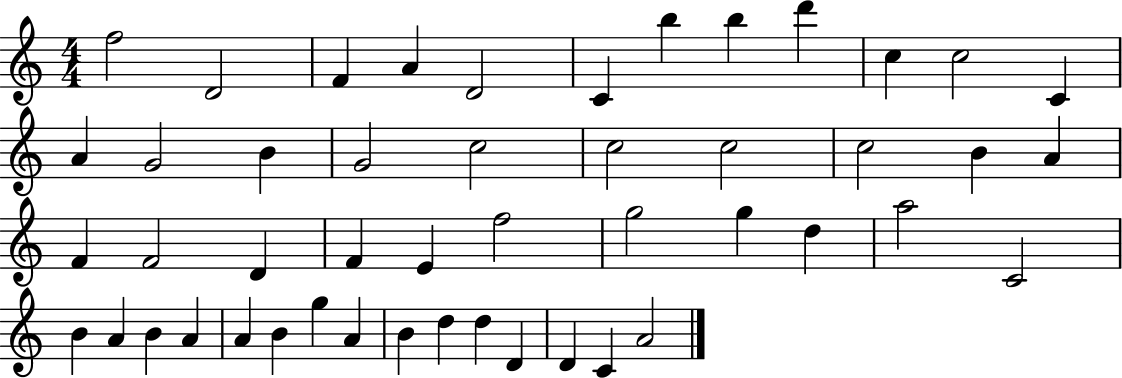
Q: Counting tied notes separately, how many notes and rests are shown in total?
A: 48